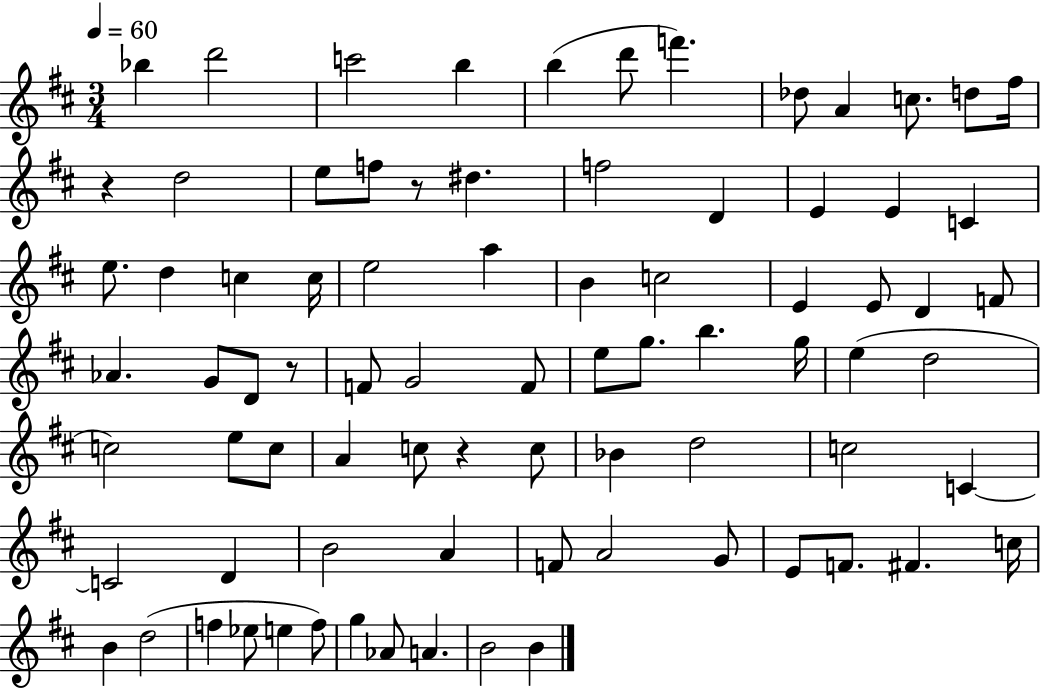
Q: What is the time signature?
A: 3/4